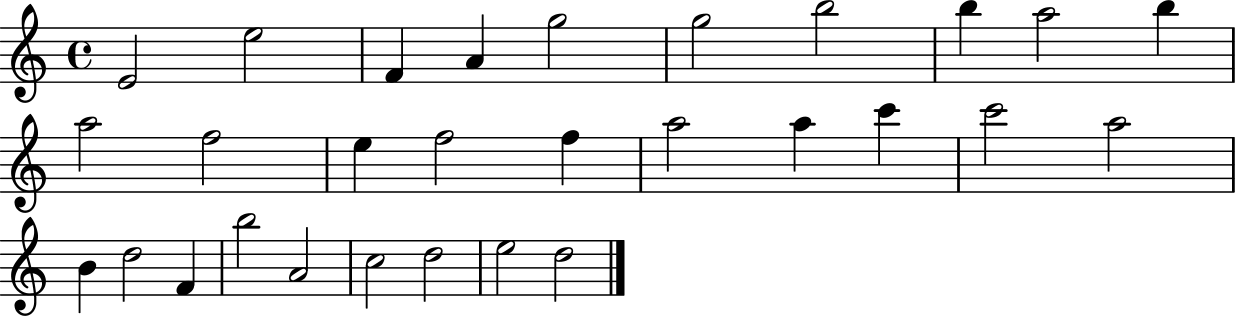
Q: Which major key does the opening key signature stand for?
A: C major